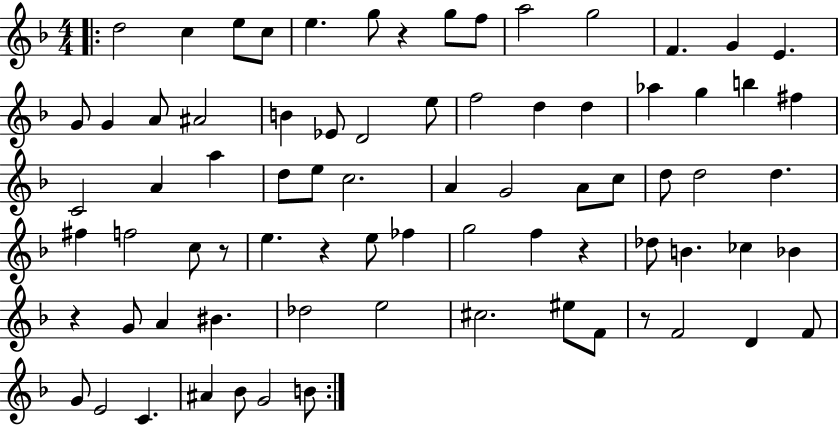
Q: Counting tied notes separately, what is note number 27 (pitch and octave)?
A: B5